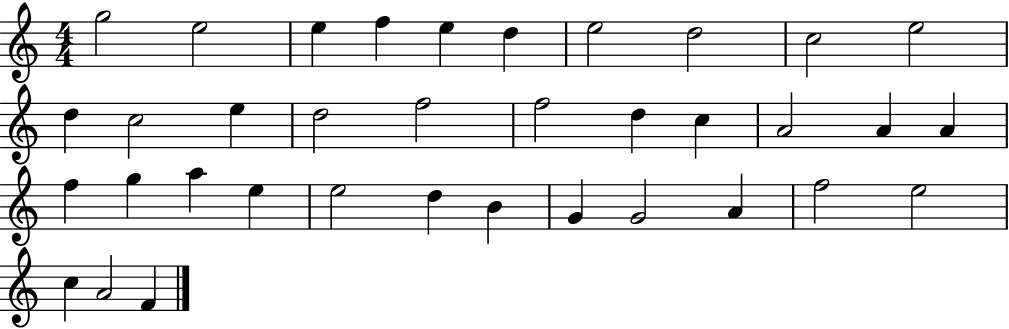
{
  \clef treble
  \numericTimeSignature
  \time 4/4
  \key c \major
  g''2 e''2 | e''4 f''4 e''4 d''4 | e''2 d''2 | c''2 e''2 | \break d''4 c''2 e''4 | d''2 f''2 | f''2 d''4 c''4 | a'2 a'4 a'4 | \break f''4 g''4 a''4 e''4 | e''2 d''4 b'4 | g'4 g'2 a'4 | f''2 e''2 | \break c''4 a'2 f'4 | \bar "|."
}